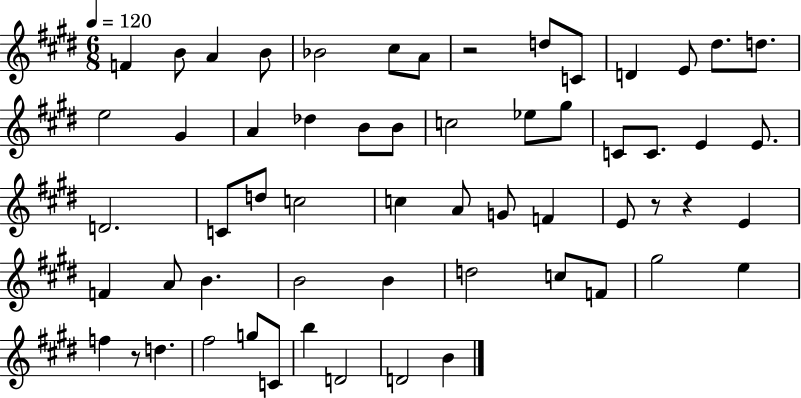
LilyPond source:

{
  \clef treble
  \numericTimeSignature
  \time 6/8
  \key e \major
  \tempo 4 = 120
  f'4 b'8 a'4 b'8 | bes'2 cis''8 a'8 | r2 d''8 c'8 | d'4 e'8 dis''8. d''8. | \break e''2 gis'4 | a'4 des''4 b'8 b'8 | c''2 ees''8 gis''8 | c'8 c'8. e'4 e'8. | \break d'2. | c'8 d''8 c''2 | c''4 a'8 g'8 f'4 | e'8 r8 r4 e'4 | \break f'4 a'8 b'4. | b'2 b'4 | d''2 c''8 f'8 | gis''2 e''4 | \break f''4 r8 d''4. | fis''2 g''8 c'8 | b''4 d'2 | d'2 b'4 | \break \bar "|."
}